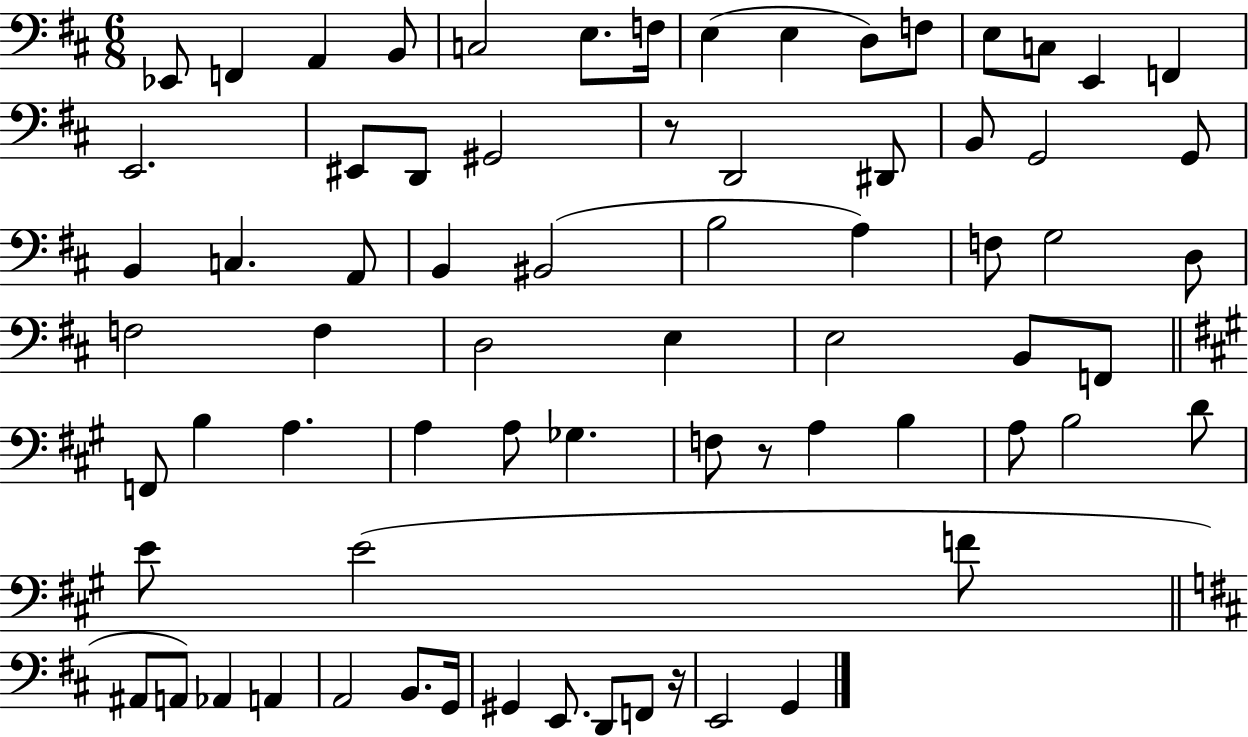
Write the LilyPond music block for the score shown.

{
  \clef bass
  \numericTimeSignature
  \time 6/8
  \key d \major
  ees,8 f,4 a,4 b,8 | c2 e8. f16 | e4( e4 d8) f8 | e8 c8 e,4 f,4 | \break e,2. | eis,8 d,8 gis,2 | r8 d,2 dis,8 | b,8 g,2 g,8 | \break b,4 c4. a,8 | b,4 bis,2( | b2 a4) | f8 g2 d8 | \break f2 f4 | d2 e4 | e2 b,8 f,8 | \bar "||" \break \key a \major f,8 b4 a4. | a4 a8 ges4. | f8 r8 a4 b4 | a8 b2 d'8 | \break e'8 e'2( f'8 | \bar "||" \break \key b \minor ais,8 a,8) aes,4 a,4 | a,2 b,8. g,16 | gis,4 e,8. d,8 f,8 r16 | e,2 g,4 | \break \bar "|."
}